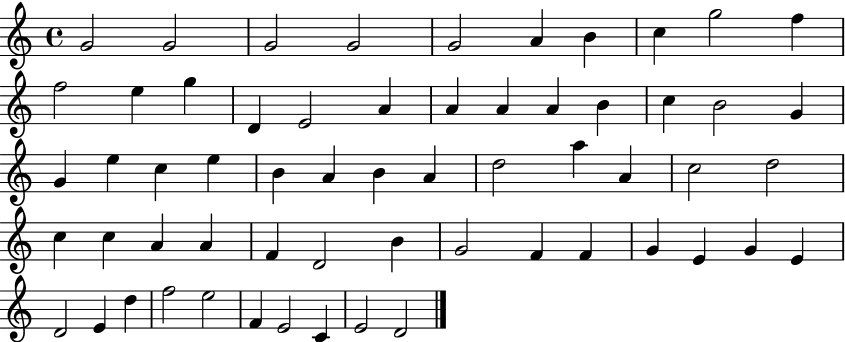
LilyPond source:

{
  \clef treble
  \time 4/4
  \defaultTimeSignature
  \key c \major
  g'2 g'2 | g'2 g'2 | g'2 a'4 b'4 | c''4 g''2 f''4 | \break f''2 e''4 g''4 | d'4 e'2 a'4 | a'4 a'4 a'4 b'4 | c''4 b'2 g'4 | \break g'4 e''4 c''4 e''4 | b'4 a'4 b'4 a'4 | d''2 a''4 a'4 | c''2 d''2 | \break c''4 c''4 a'4 a'4 | f'4 d'2 b'4 | g'2 f'4 f'4 | g'4 e'4 g'4 e'4 | \break d'2 e'4 d''4 | f''2 e''2 | f'4 e'2 c'4 | e'2 d'2 | \break \bar "|."
}